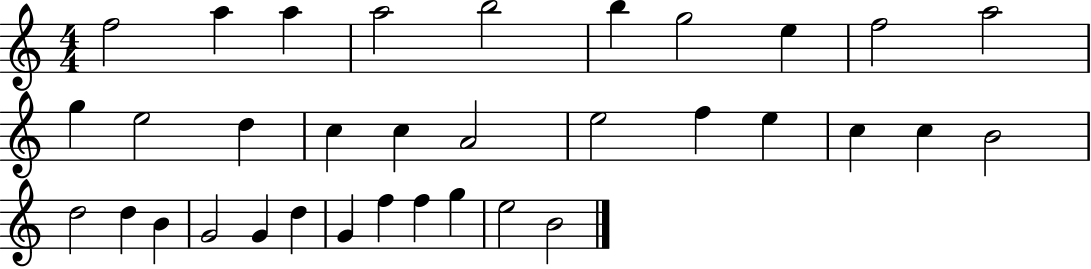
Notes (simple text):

F5/h A5/q A5/q A5/h B5/h B5/q G5/h E5/q F5/h A5/h G5/q E5/h D5/q C5/q C5/q A4/h E5/h F5/q E5/q C5/q C5/q B4/h D5/h D5/q B4/q G4/h G4/q D5/q G4/q F5/q F5/q G5/q E5/h B4/h